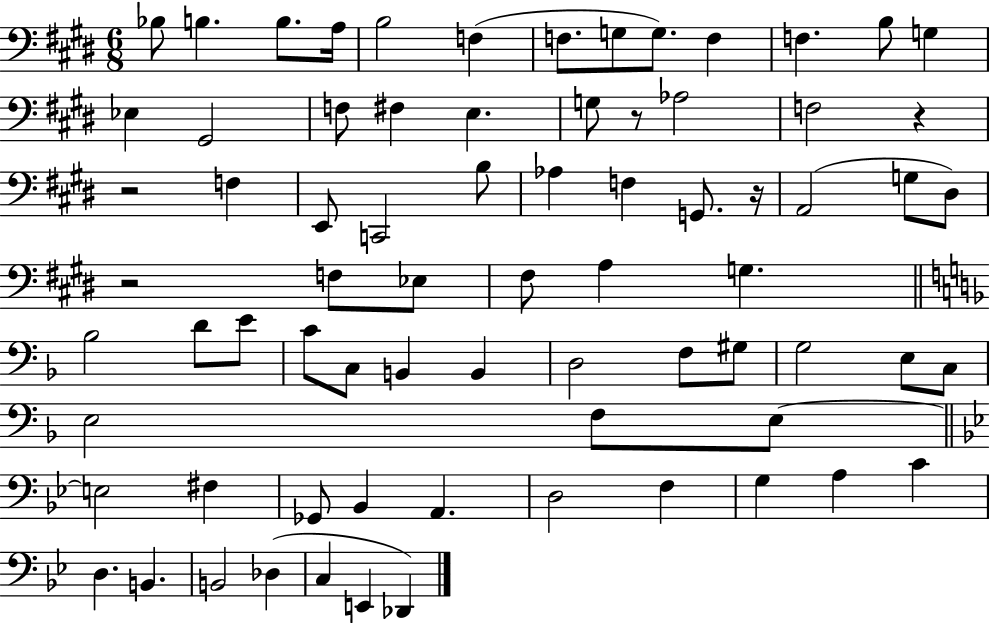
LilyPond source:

{
  \clef bass
  \numericTimeSignature
  \time 6/8
  \key e \major
  bes8 b4. b8. a16 | b2 f4( | f8. g8 g8.) f4 | f4. b8 g4 | \break ees4 gis,2 | f8 fis4 e4. | g8 r8 aes2 | f2 r4 | \break r2 f4 | e,8 c,2 b8 | aes4 f4 g,8. r16 | a,2( g8 dis8) | \break r2 f8 ees8 | fis8 a4 g4. | \bar "||" \break \key d \minor bes2 d'8 e'8 | c'8 c8 b,4 b,4 | d2 f8 gis8 | g2 e8 c8 | \break e2 f8 e8~ | \bar "||" \break \key bes \major e2 fis4 | ges,8 bes,4 a,4. | d2 f4 | g4 a4 c'4 | \break d4. b,4. | b,2 des4( | c4 e,4 des,4) | \bar "|."
}